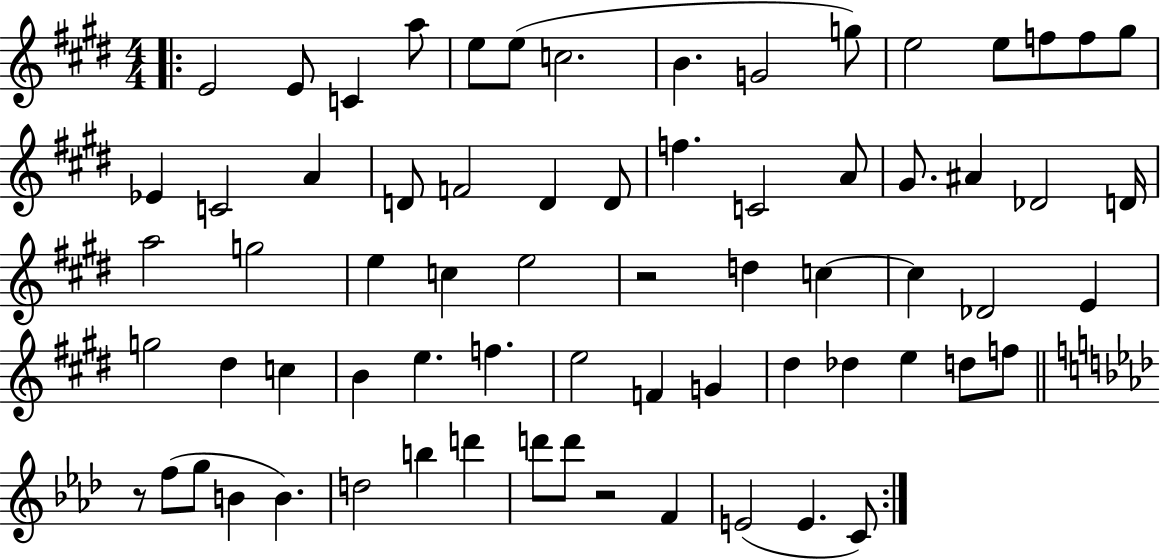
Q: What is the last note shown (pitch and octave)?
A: C4